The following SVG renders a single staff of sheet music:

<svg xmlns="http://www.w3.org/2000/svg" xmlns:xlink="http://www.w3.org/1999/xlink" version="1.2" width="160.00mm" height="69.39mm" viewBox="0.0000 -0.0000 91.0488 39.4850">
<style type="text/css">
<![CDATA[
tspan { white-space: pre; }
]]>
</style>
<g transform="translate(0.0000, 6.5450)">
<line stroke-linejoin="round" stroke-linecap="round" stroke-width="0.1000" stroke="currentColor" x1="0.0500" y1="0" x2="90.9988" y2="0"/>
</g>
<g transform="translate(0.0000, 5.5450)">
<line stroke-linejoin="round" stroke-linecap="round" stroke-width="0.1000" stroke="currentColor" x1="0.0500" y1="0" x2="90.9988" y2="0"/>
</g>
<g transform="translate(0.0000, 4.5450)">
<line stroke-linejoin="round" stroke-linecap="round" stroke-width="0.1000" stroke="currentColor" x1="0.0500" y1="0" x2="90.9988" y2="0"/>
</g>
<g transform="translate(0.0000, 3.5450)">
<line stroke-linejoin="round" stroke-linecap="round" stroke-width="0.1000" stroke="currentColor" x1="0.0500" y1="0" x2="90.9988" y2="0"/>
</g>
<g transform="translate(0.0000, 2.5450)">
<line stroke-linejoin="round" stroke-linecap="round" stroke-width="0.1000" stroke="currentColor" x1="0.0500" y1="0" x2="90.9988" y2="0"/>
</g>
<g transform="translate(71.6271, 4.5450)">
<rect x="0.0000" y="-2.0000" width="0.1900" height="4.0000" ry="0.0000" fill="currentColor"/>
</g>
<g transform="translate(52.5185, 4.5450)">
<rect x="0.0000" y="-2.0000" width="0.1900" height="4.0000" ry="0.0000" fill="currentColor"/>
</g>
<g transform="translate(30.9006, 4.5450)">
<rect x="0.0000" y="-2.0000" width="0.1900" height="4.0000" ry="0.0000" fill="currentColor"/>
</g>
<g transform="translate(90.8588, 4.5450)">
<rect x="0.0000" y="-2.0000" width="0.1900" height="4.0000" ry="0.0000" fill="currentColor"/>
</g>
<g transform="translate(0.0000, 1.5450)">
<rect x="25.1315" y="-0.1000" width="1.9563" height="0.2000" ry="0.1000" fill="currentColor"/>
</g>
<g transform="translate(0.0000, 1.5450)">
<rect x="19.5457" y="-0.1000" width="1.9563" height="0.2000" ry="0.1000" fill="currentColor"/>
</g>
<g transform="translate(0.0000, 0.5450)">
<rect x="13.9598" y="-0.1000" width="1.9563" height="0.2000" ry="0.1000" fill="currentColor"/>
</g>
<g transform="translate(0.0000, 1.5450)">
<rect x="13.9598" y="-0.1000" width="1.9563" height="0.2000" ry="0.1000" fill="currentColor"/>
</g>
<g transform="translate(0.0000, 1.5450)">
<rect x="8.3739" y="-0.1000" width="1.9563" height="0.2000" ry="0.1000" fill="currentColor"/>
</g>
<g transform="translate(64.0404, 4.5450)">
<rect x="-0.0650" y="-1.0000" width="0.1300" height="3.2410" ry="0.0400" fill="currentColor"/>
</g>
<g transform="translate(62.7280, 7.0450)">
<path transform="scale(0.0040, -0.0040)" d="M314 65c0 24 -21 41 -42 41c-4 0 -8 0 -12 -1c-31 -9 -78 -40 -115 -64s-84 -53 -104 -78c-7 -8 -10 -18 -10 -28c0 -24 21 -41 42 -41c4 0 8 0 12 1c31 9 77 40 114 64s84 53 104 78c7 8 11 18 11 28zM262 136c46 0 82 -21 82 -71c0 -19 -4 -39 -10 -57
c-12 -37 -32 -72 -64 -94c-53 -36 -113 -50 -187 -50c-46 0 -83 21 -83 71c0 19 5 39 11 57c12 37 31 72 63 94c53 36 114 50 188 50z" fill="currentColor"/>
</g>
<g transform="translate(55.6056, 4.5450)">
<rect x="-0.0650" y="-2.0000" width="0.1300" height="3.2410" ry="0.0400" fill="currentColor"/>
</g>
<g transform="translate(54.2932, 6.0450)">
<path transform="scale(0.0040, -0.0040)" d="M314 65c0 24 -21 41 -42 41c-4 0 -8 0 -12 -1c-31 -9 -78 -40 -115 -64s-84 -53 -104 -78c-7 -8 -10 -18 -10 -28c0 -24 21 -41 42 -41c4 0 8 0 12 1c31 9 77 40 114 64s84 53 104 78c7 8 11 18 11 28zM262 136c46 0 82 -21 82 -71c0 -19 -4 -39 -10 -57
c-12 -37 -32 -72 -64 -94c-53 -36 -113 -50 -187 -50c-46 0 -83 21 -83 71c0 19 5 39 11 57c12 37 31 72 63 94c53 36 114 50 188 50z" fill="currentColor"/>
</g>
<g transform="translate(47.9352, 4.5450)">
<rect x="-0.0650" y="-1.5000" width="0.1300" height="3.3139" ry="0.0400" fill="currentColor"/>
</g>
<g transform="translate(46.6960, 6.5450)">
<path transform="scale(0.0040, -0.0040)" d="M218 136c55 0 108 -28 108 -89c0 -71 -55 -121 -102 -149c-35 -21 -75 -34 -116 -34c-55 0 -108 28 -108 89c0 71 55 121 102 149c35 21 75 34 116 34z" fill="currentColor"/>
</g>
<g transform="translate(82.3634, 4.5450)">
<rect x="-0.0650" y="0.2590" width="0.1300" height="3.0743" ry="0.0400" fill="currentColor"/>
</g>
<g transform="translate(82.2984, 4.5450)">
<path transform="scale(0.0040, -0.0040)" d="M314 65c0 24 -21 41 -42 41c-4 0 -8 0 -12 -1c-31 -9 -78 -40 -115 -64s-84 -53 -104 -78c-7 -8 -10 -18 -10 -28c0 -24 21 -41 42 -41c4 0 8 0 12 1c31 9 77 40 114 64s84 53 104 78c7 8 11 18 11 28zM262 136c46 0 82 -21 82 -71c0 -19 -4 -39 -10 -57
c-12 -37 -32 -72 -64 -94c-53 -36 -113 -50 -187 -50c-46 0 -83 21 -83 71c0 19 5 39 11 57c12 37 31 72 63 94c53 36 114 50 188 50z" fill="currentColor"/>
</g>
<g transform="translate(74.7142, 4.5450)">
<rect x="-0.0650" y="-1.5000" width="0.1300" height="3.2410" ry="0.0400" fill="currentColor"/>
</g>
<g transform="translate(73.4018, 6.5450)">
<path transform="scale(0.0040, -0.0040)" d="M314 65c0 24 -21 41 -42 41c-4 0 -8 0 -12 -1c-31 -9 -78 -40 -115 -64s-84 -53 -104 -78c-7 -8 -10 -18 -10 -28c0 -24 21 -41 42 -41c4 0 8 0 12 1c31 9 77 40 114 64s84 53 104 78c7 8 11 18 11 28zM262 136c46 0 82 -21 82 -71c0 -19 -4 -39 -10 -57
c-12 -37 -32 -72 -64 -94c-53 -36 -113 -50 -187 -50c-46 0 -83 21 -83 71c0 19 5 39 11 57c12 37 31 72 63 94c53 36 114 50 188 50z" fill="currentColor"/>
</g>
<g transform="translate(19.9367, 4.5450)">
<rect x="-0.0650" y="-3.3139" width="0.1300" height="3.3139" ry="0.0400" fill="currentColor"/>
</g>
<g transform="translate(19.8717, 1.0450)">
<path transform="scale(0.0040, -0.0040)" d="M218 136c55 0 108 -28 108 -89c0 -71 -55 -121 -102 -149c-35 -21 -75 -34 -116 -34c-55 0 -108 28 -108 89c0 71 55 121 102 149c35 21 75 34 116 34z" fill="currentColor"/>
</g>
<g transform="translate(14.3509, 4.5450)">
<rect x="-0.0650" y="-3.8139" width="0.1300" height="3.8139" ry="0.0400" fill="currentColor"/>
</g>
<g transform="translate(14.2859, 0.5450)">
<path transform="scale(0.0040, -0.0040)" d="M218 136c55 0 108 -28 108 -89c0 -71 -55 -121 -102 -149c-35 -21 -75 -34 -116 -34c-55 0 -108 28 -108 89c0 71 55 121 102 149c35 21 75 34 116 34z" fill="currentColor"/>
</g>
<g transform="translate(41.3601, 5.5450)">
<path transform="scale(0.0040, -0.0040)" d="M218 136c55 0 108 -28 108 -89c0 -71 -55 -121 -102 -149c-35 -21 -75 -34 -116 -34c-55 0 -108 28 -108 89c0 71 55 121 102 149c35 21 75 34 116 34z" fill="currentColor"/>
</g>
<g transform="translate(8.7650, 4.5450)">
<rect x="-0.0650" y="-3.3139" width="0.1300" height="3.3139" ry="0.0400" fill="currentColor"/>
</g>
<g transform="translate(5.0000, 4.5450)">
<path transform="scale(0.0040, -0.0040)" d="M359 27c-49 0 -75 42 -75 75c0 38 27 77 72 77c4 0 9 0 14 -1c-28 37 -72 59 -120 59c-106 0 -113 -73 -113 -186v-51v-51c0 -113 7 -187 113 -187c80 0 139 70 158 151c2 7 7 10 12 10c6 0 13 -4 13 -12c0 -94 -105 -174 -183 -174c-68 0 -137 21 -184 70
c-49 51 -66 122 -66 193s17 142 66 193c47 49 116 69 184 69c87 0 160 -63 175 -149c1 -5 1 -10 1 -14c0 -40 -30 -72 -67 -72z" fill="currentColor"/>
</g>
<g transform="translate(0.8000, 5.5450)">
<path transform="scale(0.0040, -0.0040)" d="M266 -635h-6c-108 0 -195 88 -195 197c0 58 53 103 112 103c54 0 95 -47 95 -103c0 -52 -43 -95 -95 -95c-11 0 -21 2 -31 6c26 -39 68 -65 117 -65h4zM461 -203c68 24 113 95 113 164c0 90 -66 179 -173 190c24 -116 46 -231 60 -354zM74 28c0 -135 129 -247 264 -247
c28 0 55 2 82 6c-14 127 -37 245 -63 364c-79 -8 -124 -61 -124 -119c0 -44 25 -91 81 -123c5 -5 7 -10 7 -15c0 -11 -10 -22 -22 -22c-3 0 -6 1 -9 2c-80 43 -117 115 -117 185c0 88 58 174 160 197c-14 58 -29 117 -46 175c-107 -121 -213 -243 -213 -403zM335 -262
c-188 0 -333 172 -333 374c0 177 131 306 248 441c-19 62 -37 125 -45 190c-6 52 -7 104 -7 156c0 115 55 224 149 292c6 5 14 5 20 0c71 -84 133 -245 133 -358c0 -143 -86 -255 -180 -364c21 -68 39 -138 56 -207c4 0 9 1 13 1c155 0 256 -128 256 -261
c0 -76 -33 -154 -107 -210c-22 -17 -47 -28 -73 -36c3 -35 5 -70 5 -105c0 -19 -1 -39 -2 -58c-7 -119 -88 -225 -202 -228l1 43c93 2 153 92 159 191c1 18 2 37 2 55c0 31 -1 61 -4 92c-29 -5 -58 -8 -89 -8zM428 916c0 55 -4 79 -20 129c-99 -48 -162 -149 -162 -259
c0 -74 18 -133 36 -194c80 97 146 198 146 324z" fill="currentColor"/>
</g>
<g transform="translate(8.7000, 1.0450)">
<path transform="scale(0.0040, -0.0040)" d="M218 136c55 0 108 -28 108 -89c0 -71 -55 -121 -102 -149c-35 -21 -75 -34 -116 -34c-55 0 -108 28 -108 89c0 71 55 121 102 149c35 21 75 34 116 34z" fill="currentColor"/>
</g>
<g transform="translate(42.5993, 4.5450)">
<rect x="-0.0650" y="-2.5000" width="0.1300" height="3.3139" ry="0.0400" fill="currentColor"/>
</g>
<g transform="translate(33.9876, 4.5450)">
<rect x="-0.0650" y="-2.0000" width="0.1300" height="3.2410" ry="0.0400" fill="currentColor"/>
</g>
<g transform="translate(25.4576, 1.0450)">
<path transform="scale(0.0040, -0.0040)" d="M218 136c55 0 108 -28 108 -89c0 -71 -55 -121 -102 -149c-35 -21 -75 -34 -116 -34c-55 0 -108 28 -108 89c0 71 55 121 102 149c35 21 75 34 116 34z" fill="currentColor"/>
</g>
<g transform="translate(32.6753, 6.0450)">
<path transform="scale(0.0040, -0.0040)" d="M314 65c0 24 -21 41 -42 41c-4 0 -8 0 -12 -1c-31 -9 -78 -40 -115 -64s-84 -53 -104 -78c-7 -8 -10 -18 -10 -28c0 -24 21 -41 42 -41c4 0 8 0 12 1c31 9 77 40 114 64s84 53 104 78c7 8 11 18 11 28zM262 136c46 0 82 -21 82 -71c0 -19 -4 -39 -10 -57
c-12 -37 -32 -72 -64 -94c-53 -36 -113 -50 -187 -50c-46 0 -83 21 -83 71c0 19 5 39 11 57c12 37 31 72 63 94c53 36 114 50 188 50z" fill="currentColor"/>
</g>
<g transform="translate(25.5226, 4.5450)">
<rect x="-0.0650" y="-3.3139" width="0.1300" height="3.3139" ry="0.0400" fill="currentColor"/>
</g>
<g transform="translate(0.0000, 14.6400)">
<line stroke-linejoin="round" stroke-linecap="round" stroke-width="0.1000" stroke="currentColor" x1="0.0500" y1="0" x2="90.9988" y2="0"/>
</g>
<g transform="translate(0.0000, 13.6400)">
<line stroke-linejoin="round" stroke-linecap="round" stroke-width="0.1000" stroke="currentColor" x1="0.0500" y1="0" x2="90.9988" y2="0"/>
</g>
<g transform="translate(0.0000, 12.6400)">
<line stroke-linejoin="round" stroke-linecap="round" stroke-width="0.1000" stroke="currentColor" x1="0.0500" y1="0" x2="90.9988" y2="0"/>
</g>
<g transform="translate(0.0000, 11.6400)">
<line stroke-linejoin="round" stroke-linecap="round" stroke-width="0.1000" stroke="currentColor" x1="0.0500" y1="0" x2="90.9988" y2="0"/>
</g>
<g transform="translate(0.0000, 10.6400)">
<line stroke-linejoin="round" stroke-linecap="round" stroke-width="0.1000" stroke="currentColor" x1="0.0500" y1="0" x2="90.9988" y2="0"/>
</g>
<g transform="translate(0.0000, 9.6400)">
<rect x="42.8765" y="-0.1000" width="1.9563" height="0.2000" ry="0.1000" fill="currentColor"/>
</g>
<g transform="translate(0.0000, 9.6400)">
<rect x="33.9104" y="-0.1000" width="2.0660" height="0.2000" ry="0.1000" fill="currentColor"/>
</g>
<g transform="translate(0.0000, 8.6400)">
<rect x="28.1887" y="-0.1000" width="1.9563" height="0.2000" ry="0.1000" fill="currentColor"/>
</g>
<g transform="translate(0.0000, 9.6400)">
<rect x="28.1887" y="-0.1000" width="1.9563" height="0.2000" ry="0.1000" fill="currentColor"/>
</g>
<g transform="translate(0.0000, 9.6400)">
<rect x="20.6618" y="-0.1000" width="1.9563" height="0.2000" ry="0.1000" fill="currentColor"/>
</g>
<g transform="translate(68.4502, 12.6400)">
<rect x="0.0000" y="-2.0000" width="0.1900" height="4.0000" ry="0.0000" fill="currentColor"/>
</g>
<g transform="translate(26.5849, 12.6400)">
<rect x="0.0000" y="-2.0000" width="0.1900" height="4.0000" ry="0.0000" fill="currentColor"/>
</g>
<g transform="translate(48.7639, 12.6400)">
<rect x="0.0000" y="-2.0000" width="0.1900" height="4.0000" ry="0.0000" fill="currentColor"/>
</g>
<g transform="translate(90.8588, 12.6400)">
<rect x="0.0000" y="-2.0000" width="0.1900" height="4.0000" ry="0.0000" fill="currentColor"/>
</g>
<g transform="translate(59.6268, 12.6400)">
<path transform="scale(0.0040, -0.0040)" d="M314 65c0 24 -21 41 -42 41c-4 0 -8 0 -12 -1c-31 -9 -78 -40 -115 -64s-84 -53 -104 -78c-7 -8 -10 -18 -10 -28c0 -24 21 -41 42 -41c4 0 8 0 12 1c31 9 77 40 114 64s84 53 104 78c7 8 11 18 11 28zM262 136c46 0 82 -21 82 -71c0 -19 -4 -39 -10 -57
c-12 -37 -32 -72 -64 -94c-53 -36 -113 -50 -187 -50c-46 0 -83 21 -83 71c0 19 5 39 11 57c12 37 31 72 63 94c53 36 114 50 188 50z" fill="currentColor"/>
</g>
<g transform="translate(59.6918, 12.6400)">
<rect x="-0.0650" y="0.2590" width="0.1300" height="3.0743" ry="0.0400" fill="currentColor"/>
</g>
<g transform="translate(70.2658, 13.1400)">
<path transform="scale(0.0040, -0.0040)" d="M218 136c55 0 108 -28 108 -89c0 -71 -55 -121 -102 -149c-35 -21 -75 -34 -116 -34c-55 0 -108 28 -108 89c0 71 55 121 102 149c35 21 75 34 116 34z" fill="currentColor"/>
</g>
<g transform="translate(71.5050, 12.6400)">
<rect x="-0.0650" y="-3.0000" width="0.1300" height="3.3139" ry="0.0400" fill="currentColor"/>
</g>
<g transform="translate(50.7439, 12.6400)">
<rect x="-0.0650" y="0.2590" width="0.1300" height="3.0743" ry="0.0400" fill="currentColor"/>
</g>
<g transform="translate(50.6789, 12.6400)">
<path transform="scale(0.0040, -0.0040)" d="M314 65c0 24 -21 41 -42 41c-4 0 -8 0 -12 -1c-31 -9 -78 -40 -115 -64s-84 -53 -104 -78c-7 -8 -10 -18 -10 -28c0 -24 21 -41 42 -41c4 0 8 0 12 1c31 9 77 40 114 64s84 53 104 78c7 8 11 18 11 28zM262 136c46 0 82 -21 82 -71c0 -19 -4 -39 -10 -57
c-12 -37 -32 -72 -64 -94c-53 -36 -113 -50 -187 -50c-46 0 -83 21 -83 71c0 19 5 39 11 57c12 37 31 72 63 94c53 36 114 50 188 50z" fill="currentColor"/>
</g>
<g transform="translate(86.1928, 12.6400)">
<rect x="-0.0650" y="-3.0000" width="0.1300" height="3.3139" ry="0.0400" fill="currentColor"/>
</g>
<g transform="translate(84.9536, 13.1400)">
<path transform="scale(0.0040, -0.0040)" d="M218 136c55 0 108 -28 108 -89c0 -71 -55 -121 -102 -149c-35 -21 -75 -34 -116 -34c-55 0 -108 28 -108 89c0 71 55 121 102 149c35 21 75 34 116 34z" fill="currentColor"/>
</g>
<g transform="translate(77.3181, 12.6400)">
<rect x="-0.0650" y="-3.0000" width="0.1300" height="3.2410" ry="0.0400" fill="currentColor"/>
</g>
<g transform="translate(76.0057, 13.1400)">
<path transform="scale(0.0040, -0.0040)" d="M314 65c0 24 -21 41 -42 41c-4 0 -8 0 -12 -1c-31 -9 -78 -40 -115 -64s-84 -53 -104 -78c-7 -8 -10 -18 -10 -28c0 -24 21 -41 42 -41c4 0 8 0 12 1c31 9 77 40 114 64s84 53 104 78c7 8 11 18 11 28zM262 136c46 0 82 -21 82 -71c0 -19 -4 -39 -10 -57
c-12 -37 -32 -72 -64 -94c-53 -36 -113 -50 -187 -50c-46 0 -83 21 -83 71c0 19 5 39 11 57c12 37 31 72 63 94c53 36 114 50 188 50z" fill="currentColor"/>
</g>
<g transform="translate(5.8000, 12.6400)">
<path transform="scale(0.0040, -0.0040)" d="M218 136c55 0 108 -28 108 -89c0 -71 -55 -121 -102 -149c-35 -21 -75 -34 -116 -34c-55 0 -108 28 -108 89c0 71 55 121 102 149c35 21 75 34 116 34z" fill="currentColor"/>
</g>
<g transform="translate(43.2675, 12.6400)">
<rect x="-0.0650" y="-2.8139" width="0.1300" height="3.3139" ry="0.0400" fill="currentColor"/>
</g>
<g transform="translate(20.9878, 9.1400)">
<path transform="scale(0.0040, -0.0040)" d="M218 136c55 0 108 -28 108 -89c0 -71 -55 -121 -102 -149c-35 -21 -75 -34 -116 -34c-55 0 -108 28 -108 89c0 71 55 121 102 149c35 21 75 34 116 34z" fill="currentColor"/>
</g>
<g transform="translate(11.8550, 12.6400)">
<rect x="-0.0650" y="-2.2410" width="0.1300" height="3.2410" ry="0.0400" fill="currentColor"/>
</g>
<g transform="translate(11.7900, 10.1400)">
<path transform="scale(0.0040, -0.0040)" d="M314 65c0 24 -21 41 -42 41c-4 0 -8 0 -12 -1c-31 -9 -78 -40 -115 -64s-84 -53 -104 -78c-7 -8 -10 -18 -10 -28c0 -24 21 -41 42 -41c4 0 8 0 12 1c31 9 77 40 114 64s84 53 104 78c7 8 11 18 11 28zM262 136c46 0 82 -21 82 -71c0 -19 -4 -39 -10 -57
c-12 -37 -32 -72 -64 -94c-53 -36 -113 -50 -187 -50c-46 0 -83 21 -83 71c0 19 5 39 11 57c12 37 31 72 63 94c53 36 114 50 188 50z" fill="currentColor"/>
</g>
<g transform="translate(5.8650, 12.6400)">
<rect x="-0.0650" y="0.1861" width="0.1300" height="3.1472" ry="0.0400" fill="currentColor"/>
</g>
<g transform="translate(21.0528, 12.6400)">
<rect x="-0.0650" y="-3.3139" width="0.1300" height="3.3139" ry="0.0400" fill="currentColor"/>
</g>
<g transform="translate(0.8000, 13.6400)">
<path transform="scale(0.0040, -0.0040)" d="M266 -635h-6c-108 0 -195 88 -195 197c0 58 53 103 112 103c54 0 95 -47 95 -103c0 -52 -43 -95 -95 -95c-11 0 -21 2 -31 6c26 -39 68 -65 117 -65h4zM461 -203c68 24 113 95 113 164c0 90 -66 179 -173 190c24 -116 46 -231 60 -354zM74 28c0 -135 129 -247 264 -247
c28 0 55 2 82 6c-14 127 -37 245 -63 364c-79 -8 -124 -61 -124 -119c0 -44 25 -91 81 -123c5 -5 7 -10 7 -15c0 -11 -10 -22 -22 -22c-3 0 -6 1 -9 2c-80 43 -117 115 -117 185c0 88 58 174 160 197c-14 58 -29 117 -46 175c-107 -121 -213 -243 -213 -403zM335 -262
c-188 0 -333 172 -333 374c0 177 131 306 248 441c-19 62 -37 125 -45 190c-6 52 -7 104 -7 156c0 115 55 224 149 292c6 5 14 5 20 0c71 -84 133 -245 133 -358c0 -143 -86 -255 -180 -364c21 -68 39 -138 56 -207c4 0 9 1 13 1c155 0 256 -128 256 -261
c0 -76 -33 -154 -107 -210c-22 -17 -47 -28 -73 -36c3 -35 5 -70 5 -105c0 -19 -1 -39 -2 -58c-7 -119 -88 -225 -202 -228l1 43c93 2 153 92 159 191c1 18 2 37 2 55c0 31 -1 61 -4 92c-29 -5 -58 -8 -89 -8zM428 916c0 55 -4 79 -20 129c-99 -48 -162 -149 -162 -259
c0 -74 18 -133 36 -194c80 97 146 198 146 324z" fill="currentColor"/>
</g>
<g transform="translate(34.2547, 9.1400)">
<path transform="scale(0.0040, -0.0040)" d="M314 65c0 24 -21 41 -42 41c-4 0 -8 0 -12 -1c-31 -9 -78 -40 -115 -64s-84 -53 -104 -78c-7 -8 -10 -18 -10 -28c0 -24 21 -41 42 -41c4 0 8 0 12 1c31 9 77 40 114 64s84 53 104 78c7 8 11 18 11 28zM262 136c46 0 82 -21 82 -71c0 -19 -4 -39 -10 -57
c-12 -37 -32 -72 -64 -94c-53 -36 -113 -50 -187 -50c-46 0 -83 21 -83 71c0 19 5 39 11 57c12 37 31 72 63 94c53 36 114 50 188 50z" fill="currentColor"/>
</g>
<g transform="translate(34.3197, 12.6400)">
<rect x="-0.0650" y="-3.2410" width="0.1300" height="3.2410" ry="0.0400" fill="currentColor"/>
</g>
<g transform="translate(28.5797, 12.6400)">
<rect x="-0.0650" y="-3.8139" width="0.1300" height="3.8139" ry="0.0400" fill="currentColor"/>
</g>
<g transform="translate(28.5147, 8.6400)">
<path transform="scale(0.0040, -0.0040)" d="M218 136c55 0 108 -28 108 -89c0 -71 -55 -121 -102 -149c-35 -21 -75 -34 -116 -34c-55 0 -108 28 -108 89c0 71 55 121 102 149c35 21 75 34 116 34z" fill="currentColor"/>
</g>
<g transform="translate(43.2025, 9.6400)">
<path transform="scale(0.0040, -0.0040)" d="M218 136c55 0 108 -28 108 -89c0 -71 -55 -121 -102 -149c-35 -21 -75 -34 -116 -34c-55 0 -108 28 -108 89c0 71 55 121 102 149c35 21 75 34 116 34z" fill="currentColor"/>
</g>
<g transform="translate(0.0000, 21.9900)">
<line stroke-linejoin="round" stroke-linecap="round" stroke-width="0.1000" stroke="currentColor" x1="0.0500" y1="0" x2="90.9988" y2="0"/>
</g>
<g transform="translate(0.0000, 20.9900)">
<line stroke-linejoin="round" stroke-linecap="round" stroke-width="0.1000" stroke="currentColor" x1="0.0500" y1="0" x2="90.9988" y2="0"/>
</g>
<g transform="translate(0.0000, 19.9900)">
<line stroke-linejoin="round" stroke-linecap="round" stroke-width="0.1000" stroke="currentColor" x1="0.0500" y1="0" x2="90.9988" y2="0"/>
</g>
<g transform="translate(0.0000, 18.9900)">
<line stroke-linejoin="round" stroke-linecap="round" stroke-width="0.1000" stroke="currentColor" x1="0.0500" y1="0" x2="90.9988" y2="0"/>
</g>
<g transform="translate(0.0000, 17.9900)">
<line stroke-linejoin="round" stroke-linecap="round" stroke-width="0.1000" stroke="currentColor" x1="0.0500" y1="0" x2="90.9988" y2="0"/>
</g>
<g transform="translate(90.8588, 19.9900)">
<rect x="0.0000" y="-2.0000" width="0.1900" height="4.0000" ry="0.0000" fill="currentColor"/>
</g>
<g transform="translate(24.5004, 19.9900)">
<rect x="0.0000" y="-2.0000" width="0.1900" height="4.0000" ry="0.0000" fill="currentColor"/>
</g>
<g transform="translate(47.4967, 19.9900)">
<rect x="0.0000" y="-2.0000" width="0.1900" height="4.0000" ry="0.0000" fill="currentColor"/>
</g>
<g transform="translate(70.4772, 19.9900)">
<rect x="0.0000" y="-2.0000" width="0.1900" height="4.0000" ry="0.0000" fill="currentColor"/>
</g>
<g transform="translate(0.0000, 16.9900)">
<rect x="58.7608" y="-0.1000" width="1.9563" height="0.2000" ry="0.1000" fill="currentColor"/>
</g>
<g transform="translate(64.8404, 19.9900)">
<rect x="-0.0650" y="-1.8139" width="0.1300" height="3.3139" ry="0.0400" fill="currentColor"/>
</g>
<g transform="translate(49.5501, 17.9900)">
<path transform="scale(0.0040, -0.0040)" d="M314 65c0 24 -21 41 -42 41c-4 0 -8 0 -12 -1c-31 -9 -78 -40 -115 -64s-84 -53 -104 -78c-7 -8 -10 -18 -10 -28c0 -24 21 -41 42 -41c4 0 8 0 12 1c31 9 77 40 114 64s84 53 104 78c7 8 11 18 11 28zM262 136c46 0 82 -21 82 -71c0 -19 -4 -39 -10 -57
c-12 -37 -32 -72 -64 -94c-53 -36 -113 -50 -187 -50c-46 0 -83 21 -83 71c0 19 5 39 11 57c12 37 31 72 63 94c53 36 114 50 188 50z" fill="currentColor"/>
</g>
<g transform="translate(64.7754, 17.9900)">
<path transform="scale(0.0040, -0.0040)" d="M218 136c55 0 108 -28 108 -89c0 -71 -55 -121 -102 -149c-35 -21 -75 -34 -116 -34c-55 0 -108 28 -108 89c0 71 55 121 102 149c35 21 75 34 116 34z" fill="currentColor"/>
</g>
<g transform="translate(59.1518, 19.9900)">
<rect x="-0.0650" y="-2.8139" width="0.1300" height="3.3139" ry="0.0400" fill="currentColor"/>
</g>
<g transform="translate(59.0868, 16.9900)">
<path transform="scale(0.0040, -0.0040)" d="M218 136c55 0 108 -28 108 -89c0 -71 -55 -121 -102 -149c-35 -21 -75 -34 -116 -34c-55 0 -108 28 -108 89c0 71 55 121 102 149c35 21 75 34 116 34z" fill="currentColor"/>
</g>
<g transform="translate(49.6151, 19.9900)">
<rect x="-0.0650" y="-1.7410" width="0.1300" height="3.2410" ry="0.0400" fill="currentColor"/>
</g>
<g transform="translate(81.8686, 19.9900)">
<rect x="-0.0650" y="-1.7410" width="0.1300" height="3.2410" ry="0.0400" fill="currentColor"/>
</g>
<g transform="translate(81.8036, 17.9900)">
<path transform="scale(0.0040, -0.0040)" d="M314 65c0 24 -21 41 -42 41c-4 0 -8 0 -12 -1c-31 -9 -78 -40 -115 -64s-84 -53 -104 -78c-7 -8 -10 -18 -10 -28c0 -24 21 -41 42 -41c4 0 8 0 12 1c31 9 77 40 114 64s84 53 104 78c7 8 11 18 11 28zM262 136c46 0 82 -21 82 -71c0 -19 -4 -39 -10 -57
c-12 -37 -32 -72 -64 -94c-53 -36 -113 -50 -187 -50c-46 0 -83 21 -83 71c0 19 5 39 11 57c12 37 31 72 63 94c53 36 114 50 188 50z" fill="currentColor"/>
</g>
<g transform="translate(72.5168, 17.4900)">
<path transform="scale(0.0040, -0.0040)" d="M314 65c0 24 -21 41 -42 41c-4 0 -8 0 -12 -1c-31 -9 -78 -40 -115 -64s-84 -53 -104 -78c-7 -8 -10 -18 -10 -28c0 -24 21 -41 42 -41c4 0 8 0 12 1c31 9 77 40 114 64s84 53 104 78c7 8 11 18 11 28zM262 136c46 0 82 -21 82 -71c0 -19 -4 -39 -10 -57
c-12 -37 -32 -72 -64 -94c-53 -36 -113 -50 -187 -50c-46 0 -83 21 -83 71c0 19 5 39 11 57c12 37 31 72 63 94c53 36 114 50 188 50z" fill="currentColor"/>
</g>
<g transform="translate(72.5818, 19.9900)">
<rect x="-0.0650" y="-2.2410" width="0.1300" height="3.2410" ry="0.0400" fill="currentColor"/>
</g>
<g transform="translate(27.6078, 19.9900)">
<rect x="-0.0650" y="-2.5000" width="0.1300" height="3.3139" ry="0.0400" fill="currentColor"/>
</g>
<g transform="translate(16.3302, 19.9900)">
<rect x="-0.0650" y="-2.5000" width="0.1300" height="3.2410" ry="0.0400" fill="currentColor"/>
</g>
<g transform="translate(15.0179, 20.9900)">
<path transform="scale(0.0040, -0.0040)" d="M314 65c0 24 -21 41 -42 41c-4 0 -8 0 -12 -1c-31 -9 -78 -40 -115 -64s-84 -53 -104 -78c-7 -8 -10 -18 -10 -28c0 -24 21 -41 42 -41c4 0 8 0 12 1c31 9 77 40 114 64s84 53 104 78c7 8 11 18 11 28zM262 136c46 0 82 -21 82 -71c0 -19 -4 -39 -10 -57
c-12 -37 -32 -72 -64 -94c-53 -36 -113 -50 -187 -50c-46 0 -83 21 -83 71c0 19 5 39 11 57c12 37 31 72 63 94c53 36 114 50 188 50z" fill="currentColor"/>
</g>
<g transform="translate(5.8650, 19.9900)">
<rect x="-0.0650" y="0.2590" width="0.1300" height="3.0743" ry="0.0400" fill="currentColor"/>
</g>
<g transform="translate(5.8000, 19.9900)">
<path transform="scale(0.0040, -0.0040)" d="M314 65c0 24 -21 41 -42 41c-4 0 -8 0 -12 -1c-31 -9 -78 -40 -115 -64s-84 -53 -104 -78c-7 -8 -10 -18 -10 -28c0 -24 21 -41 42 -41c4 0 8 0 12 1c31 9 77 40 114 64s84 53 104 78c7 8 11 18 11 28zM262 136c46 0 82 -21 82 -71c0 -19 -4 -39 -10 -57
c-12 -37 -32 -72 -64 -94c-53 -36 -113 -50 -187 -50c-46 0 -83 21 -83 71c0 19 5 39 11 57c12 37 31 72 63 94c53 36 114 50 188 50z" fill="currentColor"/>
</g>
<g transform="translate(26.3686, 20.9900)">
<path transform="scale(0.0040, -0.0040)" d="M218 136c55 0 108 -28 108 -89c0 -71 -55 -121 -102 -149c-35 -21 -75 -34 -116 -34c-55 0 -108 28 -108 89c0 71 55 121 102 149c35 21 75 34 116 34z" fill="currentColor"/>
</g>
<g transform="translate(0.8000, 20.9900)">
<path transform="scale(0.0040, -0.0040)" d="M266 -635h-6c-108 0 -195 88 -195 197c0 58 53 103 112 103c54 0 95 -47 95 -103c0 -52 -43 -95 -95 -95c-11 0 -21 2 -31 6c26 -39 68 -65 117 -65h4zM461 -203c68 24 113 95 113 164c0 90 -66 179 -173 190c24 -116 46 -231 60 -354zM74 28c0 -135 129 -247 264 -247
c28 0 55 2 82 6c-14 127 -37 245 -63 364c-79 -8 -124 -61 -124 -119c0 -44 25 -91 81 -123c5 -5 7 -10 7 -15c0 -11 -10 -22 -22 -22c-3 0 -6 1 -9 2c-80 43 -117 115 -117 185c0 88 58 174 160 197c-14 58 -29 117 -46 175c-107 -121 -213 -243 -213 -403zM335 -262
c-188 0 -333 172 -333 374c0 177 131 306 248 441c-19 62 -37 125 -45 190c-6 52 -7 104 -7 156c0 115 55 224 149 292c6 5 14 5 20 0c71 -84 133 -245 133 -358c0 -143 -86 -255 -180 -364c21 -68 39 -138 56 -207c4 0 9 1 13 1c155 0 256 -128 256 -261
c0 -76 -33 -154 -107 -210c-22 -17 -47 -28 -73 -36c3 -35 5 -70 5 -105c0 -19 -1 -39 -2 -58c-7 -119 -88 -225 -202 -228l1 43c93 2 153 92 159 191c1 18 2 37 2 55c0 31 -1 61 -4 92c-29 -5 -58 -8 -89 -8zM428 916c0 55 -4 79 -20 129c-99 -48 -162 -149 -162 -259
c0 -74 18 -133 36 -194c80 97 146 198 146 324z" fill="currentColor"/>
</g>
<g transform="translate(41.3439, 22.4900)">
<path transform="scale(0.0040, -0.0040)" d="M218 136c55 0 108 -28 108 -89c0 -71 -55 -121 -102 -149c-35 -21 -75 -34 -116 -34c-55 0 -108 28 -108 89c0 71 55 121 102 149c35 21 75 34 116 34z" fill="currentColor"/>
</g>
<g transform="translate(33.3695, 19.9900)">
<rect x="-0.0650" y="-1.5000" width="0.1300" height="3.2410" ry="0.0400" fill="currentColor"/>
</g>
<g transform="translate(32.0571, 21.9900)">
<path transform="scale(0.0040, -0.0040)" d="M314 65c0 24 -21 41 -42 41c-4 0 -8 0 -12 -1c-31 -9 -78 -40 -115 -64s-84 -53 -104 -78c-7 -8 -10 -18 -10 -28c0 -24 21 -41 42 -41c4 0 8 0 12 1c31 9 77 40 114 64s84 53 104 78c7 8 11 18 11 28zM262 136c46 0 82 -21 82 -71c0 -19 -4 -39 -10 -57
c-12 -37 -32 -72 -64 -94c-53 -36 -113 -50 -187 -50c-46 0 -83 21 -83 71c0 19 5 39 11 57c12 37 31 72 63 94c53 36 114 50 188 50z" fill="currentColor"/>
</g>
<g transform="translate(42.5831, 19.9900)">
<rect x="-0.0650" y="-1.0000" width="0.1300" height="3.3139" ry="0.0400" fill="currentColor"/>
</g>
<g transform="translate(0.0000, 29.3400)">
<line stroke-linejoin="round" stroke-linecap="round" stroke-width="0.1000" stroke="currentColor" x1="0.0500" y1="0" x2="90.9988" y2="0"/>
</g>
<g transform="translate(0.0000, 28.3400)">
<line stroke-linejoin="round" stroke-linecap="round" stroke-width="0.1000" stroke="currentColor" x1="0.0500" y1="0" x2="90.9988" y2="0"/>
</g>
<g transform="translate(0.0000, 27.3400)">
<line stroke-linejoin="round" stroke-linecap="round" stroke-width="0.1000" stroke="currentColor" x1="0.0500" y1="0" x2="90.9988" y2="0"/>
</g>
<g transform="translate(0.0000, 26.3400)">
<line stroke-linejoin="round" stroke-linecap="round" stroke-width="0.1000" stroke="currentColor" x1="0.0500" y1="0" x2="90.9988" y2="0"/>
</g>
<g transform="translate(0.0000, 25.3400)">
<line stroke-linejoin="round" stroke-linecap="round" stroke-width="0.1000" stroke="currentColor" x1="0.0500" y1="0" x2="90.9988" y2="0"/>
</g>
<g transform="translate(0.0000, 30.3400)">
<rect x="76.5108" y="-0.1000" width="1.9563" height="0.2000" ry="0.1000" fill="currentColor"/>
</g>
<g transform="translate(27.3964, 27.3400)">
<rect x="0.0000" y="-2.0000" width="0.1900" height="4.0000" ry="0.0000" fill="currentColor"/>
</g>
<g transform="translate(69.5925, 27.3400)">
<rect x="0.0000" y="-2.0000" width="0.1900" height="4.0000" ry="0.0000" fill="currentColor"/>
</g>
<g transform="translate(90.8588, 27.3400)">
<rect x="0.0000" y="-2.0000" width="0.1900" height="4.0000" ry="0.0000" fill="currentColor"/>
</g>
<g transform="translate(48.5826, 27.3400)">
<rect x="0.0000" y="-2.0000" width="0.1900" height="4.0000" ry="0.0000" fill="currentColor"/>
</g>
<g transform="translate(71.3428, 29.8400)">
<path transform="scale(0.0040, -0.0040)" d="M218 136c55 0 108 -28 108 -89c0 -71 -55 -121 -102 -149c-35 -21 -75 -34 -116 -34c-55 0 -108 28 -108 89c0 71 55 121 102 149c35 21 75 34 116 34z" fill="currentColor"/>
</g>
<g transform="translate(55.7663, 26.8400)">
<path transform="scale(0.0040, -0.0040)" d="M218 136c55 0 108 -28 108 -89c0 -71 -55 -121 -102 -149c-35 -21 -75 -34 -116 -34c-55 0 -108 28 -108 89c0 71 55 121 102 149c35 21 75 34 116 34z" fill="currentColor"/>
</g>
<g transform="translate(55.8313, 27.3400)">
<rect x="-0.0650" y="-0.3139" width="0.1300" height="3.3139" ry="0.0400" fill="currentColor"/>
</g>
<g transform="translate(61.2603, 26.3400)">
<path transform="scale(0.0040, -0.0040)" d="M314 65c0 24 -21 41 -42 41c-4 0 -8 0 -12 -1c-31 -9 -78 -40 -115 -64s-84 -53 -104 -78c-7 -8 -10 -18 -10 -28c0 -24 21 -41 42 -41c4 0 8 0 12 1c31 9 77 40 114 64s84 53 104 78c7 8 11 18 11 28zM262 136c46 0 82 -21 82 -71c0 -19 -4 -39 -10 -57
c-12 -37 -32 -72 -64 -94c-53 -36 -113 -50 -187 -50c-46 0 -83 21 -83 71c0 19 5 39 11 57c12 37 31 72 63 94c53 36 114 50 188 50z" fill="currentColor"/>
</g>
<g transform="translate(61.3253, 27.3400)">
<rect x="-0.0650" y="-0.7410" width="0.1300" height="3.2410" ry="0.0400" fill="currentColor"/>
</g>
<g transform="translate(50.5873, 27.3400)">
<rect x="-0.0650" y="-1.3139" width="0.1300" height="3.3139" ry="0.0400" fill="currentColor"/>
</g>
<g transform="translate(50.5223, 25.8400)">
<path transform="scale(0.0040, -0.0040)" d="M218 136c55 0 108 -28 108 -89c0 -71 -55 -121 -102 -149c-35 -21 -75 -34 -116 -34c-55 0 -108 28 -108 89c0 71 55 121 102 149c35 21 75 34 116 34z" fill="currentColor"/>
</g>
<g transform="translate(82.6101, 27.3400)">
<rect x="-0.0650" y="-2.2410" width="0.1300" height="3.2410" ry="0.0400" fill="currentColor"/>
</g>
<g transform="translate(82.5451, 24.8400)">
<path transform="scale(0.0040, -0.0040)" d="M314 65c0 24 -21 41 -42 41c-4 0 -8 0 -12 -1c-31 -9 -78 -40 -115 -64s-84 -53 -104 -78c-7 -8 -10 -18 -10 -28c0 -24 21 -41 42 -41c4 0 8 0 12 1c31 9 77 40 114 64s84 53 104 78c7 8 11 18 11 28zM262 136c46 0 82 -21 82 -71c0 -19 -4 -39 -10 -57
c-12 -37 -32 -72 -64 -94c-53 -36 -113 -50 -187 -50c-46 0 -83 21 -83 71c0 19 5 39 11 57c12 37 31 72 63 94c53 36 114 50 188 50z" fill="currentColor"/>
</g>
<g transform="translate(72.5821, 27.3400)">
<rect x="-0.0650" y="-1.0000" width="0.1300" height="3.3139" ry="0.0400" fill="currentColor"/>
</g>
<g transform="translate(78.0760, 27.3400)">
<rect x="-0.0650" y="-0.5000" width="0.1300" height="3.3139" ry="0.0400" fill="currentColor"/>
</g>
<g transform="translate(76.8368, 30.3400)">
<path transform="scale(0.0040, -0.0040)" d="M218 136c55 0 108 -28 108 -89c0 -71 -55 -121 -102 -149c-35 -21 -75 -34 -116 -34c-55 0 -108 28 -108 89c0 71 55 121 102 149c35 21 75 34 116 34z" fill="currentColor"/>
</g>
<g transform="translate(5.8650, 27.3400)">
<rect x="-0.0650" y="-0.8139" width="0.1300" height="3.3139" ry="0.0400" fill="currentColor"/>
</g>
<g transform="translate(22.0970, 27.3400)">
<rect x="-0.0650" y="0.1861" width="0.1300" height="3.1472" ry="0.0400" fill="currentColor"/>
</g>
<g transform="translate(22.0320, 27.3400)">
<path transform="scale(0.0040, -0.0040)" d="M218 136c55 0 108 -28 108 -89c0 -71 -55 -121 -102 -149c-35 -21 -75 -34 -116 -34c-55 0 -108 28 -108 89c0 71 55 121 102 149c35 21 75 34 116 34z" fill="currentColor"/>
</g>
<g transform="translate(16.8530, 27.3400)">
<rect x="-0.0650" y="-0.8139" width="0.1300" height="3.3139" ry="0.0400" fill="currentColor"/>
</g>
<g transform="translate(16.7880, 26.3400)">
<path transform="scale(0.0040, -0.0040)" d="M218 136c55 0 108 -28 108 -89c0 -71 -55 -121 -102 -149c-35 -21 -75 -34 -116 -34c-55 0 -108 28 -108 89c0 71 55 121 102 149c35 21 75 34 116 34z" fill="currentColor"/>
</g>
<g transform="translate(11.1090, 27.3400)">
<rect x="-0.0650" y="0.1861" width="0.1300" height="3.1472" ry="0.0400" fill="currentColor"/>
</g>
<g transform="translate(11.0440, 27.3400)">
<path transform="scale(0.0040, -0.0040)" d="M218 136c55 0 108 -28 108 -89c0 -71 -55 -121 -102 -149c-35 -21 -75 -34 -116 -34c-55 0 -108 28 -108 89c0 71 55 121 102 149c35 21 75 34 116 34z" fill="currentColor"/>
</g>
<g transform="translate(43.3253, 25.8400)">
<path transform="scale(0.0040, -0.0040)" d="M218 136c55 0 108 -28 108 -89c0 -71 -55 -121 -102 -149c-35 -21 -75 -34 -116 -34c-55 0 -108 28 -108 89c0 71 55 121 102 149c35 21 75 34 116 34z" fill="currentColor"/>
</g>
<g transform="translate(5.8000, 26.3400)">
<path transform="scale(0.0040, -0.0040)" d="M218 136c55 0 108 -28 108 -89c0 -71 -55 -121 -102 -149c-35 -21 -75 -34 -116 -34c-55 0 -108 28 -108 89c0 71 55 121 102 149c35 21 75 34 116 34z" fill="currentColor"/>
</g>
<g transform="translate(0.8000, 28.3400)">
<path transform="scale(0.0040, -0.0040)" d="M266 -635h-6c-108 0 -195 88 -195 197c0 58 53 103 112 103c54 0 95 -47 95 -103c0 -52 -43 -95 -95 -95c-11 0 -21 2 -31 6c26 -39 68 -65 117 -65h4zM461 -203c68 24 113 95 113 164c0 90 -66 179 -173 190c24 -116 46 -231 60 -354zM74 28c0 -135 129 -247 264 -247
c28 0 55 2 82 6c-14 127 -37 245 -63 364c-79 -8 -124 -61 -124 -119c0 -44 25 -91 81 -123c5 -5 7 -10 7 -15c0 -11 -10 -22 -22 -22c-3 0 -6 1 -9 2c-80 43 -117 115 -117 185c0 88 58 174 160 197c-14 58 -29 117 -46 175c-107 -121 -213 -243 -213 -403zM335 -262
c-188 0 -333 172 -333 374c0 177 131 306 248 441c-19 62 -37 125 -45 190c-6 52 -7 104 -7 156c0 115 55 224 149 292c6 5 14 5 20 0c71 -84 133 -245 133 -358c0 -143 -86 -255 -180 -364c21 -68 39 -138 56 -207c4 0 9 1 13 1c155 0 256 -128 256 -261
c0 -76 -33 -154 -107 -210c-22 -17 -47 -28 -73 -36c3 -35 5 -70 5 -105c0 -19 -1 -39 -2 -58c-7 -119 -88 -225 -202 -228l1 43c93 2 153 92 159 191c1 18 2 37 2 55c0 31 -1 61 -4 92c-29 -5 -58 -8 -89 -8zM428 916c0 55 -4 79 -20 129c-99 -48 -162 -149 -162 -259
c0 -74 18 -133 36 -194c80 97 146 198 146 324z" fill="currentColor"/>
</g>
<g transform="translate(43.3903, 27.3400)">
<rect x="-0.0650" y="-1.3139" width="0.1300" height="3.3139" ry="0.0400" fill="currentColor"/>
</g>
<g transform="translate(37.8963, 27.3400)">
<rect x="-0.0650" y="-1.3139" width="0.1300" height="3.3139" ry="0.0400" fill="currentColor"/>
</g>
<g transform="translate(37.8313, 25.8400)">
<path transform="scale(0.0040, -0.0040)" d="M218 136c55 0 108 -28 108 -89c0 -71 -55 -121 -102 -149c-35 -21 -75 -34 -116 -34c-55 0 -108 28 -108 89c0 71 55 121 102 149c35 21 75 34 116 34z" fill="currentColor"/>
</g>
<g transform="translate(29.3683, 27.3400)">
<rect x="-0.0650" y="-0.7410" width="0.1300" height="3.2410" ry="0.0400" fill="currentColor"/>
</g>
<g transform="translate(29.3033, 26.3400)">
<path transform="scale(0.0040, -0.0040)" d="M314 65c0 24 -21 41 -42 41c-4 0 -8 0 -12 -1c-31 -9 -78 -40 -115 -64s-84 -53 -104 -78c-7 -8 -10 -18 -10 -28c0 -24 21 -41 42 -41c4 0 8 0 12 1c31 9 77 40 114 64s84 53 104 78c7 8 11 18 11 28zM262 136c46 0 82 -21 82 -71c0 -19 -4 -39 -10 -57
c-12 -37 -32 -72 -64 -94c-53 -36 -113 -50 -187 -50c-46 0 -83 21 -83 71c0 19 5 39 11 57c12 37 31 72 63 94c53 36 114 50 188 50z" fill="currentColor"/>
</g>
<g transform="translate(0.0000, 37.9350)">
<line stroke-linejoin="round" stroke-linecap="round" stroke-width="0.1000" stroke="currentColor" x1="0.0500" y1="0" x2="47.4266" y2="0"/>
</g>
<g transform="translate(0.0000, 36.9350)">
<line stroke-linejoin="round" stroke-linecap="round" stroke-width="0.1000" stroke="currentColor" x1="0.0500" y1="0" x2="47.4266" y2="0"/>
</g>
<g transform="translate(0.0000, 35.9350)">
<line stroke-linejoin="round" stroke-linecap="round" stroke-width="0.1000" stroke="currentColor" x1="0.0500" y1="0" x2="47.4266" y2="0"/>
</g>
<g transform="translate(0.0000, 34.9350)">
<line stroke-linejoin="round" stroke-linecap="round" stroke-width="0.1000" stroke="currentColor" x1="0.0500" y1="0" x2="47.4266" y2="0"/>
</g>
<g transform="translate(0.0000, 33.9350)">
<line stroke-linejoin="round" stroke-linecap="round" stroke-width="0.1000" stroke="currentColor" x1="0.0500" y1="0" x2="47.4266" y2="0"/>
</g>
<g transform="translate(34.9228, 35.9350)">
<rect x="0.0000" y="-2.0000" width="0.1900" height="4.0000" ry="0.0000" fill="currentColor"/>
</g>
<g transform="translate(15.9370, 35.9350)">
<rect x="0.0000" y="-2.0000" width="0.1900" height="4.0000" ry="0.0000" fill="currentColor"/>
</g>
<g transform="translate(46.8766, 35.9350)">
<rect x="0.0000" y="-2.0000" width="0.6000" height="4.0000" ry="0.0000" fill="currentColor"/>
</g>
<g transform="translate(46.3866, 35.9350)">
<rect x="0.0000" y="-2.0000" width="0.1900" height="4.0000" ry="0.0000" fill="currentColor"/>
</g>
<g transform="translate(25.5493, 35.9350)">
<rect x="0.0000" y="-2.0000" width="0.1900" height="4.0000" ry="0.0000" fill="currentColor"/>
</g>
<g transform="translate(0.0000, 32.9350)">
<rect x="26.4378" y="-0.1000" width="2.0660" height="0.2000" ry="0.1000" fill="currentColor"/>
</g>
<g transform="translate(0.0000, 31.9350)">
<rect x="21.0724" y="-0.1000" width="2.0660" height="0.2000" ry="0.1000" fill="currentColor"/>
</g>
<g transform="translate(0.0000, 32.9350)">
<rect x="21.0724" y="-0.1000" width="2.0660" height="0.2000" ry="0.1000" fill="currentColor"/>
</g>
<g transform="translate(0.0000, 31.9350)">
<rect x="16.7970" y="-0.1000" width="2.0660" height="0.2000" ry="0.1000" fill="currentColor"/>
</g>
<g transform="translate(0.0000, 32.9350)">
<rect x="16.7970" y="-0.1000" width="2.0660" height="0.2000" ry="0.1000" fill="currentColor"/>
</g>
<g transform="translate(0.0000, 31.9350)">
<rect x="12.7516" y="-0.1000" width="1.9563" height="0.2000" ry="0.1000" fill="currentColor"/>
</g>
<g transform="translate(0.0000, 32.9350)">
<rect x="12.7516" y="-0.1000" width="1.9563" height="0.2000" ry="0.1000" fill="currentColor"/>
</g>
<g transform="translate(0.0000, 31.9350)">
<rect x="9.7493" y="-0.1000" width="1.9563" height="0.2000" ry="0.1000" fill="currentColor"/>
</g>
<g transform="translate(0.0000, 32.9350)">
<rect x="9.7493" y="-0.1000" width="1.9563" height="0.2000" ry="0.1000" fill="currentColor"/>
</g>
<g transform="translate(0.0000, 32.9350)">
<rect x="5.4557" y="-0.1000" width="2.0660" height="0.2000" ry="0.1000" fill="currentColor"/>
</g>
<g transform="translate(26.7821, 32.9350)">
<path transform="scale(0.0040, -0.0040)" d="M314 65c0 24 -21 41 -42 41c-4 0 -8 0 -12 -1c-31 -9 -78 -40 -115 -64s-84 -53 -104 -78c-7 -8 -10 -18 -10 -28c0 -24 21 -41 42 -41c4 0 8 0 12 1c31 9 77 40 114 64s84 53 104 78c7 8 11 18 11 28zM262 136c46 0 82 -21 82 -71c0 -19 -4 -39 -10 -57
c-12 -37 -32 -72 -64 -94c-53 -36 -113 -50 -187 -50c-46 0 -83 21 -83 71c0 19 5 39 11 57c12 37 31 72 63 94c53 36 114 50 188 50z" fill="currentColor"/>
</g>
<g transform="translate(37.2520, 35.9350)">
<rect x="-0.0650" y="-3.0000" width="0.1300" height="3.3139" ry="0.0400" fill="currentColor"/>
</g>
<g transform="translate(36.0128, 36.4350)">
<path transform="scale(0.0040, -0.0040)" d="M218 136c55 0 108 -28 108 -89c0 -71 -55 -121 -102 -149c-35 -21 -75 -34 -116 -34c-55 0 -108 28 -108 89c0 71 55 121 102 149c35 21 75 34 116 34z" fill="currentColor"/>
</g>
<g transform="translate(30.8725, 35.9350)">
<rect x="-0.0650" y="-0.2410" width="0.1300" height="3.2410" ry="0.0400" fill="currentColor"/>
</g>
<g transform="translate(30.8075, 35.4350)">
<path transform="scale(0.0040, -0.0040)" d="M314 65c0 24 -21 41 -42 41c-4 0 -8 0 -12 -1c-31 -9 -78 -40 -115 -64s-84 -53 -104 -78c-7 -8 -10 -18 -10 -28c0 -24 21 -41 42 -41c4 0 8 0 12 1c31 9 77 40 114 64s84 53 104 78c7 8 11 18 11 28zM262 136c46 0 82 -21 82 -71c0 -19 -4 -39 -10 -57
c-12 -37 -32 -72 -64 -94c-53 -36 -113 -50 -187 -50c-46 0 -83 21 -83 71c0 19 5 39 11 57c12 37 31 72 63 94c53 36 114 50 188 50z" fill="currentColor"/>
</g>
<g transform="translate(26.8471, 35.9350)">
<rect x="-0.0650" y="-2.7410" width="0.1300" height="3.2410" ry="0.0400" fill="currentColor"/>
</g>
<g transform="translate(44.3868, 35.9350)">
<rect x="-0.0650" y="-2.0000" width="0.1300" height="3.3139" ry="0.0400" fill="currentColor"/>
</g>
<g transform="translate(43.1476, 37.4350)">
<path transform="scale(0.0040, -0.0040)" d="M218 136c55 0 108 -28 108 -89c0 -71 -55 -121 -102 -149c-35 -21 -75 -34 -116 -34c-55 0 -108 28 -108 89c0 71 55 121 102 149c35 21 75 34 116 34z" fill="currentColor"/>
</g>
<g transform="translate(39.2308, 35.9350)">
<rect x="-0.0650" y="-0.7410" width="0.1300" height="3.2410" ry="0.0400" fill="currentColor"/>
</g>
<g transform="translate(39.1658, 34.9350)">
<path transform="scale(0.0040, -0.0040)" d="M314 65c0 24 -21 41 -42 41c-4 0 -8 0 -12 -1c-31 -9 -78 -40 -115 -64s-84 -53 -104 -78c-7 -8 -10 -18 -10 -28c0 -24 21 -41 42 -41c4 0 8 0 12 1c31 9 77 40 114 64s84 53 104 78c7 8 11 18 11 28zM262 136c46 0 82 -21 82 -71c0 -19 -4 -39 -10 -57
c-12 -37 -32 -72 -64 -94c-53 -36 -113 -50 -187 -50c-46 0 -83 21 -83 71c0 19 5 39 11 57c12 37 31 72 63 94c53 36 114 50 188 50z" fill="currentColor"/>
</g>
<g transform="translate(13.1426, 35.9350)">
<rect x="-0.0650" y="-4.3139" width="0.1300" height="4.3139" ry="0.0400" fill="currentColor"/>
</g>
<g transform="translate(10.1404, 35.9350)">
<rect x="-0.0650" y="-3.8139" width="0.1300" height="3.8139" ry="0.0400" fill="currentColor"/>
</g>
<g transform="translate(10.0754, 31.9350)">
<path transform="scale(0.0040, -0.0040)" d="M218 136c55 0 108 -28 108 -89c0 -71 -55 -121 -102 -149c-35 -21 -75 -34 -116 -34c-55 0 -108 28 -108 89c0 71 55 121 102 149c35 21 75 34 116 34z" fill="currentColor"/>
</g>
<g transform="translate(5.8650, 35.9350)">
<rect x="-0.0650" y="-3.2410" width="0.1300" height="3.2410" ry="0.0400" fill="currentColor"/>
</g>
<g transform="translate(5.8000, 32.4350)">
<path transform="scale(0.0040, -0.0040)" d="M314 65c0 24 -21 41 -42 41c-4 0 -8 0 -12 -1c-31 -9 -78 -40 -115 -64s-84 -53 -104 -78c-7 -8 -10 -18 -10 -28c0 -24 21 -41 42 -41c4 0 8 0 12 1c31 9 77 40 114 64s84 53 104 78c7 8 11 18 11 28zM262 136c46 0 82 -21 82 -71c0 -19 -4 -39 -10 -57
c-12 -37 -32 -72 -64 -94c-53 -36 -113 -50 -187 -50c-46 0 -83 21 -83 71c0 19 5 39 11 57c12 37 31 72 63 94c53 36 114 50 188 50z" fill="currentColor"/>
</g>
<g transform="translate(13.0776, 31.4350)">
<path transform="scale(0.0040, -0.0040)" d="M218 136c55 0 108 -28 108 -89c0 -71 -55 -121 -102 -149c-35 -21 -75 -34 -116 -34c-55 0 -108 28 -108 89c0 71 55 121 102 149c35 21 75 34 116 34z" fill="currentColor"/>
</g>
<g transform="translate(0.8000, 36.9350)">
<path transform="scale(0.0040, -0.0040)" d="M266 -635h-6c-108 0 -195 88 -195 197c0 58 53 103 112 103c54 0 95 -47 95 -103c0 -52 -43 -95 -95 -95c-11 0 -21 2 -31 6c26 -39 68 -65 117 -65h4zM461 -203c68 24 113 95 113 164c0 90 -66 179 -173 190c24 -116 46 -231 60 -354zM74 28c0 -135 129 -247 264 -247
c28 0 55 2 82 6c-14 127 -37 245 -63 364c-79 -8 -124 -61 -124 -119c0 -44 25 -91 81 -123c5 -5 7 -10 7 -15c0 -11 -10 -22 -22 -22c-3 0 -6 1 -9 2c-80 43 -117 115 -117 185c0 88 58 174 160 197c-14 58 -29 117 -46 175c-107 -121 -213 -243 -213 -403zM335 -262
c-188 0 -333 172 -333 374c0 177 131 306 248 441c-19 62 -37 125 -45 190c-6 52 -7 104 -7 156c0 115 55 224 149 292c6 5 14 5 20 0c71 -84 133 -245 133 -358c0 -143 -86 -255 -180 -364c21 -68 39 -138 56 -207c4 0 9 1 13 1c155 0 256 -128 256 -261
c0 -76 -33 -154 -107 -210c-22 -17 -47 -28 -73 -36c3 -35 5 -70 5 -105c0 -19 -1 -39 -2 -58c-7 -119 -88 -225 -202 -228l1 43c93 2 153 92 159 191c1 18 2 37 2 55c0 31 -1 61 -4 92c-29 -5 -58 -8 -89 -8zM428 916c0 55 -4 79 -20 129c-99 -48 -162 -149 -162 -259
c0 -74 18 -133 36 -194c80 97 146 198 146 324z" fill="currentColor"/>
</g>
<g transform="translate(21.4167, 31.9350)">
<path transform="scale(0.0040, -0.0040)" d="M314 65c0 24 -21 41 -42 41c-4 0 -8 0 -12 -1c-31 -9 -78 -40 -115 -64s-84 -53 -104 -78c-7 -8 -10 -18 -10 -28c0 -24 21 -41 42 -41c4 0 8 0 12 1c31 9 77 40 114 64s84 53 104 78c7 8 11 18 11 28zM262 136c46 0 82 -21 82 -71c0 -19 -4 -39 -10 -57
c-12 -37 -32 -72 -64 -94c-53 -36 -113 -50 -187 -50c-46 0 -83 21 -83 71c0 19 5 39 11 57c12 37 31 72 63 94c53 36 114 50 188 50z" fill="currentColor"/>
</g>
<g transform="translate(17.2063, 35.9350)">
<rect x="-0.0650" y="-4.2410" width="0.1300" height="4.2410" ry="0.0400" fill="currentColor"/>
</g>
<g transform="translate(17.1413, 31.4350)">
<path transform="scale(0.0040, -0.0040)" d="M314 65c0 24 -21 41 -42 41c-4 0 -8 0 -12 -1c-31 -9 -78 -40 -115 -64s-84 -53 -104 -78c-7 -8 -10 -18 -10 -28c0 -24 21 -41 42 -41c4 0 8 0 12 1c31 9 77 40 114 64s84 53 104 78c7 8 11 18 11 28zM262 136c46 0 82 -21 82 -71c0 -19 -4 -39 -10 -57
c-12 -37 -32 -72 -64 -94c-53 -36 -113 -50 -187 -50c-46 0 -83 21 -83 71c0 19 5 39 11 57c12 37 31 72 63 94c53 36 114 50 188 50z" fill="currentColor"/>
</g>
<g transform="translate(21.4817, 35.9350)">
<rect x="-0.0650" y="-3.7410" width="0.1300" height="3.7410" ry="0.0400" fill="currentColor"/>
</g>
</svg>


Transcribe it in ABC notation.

X:1
T:
M:C
L:1/8
K:C
b2 c'2 b2 b2 | F4 G2 E2 | F4 D4 | E4 B4 |
B2 g4 b2 | c'2 b4 a2 | B4 B4 | A2 A4 A2 |
B4 G4 | G2 E4 D2 | f4 a2 f2 | g4 f4 |
d2 B2 d2 B2 | d4 e2 e2 | e2 c2 d4 | D2 C2 g4 |
b4 c'2 d'2 | d'4 c'4 | a4 c4 | A2 d4 F2 |]